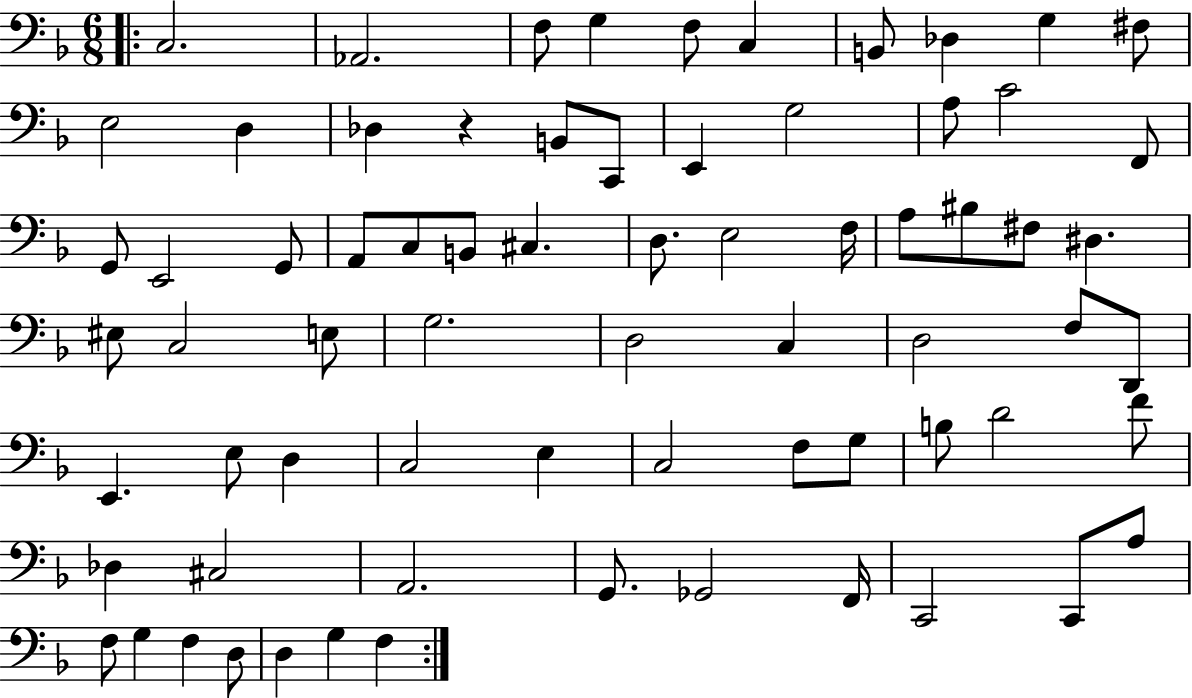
{
  \clef bass
  \numericTimeSignature
  \time 6/8
  \key f \major
  \repeat volta 2 { \bar ".|:" c2. | aes,2. | f8 g4 f8 c4 | b,8 des4 g4 fis8 | \break e2 d4 | des4 r4 b,8 c,8 | e,4 g2 | a8 c'2 f,8 | \break g,8 e,2 g,8 | a,8 c8 b,8 cis4. | d8. e2 f16 | a8 bis8 fis8 dis4. | \break eis8 c2 e8 | g2. | d2 c4 | d2 f8 d,8 | \break e,4. e8 d4 | c2 e4 | c2 f8 g8 | b8 d'2 f'8 | \break des4 cis2 | a,2. | g,8. ges,2 f,16 | c,2 c,8 a8 | \break f8 g4 f4 d8 | d4 g4 f4 | }
}